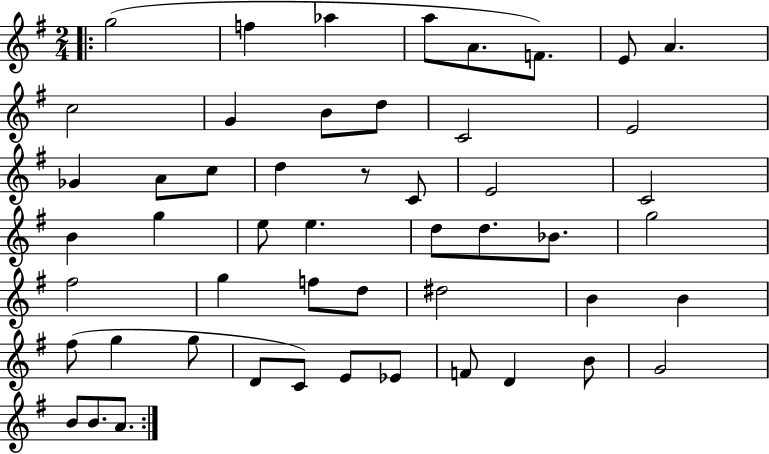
{
  \clef treble
  \numericTimeSignature
  \time 2/4
  \key g \major
  \repeat volta 2 { \bar ".|:" g''2( | f''4 aes''4 | a''8 a'8. f'8.) | e'8 a'4. | \break c''2 | g'4 b'8 d''8 | c'2 | e'2 | \break ges'4 a'8 c''8 | d''4 r8 c'8 | e'2 | c'2 | \break b'4 g''4 | e''8 e''4. | d''8 d''8. bes'8. | g''2 | \break fis''2 | g''4 f''8 d''8 | dis''2 | b'4 b'4 | \break fis''8( g''4 g''8 | d'8 c'8) e'8 ees'8 | f'8 d'4 b'8 | g'2 | \break b'8 b'8. a'8. | }
}